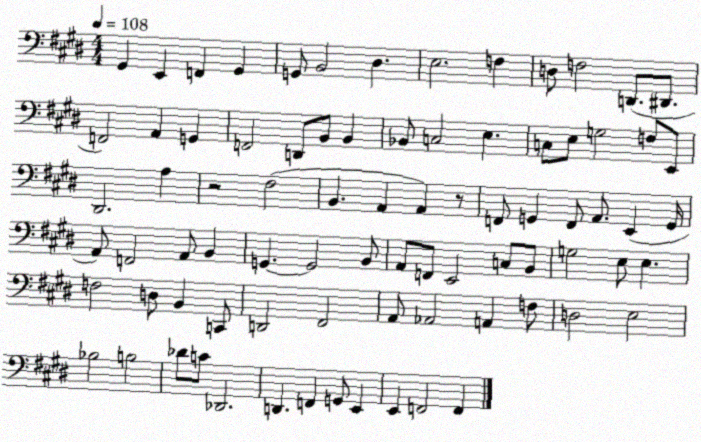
X:1
T:
M:4/4
L:1/8
Q:1/4=108
K:E clef=bass
G,,2 E,,2 =F,,2 G,,2 | =G,, B,,4 D,3 | E,6 =F,2 | =D, =F,4 (=D,,3/2 ^D,,3/2 |
=F,,4) A,,2 =G,,2 | =F,,4 =D,, B,, B,,2 | _B,, =C,4 E,3 | =C, E, =G,4 =F, E,, |
D,,6 A,2 | z4 (F,4 | B,,3 A,,2 A,,2) z | =F,, =G,,2 =F,, A,,3/2 (E,,2 =G,,/2 |
A,,) =F,,4 A,, B,,2 | =G,,3- =G,,4 B,, | A,, =F,, E,,4 =C, B,, | =G,4 E, E,3 |
=F,4 =D, B,,2 =C,, | =D,,4 F,,4 | A,, _A,,4 =A,,2 =F, | =D,4 E,4 |
_B,4 =B,4 | _D =C _D,,6 | =D,,3 =F,,2 =G,, E,,2 | E,,2 =F,,4 =F,,2 |]